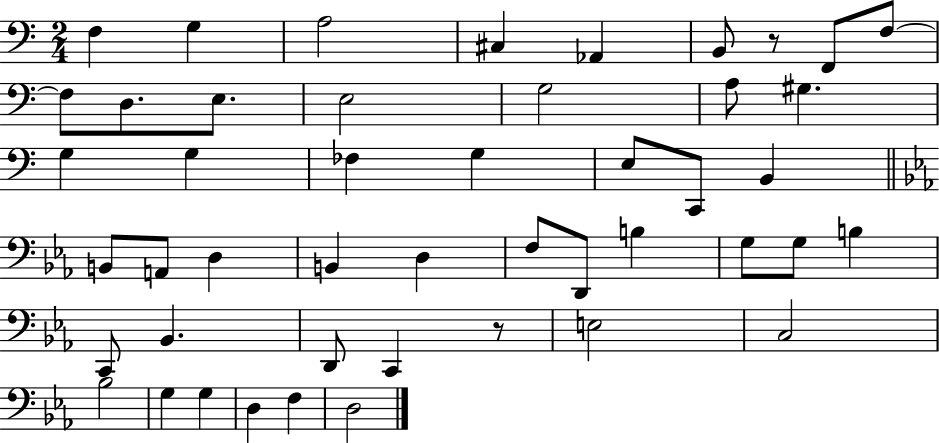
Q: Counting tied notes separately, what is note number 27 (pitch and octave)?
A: D3